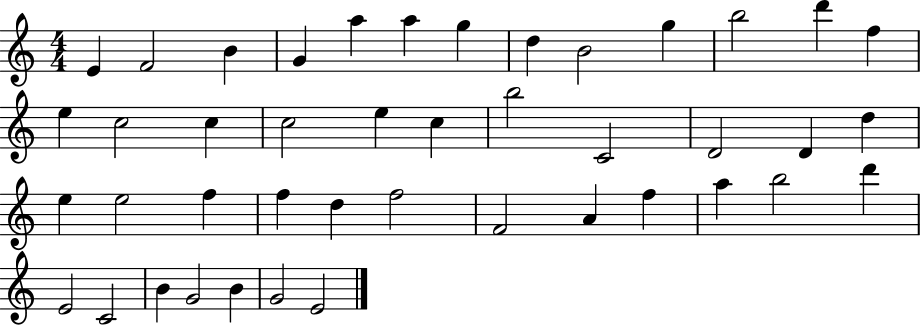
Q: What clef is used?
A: treble